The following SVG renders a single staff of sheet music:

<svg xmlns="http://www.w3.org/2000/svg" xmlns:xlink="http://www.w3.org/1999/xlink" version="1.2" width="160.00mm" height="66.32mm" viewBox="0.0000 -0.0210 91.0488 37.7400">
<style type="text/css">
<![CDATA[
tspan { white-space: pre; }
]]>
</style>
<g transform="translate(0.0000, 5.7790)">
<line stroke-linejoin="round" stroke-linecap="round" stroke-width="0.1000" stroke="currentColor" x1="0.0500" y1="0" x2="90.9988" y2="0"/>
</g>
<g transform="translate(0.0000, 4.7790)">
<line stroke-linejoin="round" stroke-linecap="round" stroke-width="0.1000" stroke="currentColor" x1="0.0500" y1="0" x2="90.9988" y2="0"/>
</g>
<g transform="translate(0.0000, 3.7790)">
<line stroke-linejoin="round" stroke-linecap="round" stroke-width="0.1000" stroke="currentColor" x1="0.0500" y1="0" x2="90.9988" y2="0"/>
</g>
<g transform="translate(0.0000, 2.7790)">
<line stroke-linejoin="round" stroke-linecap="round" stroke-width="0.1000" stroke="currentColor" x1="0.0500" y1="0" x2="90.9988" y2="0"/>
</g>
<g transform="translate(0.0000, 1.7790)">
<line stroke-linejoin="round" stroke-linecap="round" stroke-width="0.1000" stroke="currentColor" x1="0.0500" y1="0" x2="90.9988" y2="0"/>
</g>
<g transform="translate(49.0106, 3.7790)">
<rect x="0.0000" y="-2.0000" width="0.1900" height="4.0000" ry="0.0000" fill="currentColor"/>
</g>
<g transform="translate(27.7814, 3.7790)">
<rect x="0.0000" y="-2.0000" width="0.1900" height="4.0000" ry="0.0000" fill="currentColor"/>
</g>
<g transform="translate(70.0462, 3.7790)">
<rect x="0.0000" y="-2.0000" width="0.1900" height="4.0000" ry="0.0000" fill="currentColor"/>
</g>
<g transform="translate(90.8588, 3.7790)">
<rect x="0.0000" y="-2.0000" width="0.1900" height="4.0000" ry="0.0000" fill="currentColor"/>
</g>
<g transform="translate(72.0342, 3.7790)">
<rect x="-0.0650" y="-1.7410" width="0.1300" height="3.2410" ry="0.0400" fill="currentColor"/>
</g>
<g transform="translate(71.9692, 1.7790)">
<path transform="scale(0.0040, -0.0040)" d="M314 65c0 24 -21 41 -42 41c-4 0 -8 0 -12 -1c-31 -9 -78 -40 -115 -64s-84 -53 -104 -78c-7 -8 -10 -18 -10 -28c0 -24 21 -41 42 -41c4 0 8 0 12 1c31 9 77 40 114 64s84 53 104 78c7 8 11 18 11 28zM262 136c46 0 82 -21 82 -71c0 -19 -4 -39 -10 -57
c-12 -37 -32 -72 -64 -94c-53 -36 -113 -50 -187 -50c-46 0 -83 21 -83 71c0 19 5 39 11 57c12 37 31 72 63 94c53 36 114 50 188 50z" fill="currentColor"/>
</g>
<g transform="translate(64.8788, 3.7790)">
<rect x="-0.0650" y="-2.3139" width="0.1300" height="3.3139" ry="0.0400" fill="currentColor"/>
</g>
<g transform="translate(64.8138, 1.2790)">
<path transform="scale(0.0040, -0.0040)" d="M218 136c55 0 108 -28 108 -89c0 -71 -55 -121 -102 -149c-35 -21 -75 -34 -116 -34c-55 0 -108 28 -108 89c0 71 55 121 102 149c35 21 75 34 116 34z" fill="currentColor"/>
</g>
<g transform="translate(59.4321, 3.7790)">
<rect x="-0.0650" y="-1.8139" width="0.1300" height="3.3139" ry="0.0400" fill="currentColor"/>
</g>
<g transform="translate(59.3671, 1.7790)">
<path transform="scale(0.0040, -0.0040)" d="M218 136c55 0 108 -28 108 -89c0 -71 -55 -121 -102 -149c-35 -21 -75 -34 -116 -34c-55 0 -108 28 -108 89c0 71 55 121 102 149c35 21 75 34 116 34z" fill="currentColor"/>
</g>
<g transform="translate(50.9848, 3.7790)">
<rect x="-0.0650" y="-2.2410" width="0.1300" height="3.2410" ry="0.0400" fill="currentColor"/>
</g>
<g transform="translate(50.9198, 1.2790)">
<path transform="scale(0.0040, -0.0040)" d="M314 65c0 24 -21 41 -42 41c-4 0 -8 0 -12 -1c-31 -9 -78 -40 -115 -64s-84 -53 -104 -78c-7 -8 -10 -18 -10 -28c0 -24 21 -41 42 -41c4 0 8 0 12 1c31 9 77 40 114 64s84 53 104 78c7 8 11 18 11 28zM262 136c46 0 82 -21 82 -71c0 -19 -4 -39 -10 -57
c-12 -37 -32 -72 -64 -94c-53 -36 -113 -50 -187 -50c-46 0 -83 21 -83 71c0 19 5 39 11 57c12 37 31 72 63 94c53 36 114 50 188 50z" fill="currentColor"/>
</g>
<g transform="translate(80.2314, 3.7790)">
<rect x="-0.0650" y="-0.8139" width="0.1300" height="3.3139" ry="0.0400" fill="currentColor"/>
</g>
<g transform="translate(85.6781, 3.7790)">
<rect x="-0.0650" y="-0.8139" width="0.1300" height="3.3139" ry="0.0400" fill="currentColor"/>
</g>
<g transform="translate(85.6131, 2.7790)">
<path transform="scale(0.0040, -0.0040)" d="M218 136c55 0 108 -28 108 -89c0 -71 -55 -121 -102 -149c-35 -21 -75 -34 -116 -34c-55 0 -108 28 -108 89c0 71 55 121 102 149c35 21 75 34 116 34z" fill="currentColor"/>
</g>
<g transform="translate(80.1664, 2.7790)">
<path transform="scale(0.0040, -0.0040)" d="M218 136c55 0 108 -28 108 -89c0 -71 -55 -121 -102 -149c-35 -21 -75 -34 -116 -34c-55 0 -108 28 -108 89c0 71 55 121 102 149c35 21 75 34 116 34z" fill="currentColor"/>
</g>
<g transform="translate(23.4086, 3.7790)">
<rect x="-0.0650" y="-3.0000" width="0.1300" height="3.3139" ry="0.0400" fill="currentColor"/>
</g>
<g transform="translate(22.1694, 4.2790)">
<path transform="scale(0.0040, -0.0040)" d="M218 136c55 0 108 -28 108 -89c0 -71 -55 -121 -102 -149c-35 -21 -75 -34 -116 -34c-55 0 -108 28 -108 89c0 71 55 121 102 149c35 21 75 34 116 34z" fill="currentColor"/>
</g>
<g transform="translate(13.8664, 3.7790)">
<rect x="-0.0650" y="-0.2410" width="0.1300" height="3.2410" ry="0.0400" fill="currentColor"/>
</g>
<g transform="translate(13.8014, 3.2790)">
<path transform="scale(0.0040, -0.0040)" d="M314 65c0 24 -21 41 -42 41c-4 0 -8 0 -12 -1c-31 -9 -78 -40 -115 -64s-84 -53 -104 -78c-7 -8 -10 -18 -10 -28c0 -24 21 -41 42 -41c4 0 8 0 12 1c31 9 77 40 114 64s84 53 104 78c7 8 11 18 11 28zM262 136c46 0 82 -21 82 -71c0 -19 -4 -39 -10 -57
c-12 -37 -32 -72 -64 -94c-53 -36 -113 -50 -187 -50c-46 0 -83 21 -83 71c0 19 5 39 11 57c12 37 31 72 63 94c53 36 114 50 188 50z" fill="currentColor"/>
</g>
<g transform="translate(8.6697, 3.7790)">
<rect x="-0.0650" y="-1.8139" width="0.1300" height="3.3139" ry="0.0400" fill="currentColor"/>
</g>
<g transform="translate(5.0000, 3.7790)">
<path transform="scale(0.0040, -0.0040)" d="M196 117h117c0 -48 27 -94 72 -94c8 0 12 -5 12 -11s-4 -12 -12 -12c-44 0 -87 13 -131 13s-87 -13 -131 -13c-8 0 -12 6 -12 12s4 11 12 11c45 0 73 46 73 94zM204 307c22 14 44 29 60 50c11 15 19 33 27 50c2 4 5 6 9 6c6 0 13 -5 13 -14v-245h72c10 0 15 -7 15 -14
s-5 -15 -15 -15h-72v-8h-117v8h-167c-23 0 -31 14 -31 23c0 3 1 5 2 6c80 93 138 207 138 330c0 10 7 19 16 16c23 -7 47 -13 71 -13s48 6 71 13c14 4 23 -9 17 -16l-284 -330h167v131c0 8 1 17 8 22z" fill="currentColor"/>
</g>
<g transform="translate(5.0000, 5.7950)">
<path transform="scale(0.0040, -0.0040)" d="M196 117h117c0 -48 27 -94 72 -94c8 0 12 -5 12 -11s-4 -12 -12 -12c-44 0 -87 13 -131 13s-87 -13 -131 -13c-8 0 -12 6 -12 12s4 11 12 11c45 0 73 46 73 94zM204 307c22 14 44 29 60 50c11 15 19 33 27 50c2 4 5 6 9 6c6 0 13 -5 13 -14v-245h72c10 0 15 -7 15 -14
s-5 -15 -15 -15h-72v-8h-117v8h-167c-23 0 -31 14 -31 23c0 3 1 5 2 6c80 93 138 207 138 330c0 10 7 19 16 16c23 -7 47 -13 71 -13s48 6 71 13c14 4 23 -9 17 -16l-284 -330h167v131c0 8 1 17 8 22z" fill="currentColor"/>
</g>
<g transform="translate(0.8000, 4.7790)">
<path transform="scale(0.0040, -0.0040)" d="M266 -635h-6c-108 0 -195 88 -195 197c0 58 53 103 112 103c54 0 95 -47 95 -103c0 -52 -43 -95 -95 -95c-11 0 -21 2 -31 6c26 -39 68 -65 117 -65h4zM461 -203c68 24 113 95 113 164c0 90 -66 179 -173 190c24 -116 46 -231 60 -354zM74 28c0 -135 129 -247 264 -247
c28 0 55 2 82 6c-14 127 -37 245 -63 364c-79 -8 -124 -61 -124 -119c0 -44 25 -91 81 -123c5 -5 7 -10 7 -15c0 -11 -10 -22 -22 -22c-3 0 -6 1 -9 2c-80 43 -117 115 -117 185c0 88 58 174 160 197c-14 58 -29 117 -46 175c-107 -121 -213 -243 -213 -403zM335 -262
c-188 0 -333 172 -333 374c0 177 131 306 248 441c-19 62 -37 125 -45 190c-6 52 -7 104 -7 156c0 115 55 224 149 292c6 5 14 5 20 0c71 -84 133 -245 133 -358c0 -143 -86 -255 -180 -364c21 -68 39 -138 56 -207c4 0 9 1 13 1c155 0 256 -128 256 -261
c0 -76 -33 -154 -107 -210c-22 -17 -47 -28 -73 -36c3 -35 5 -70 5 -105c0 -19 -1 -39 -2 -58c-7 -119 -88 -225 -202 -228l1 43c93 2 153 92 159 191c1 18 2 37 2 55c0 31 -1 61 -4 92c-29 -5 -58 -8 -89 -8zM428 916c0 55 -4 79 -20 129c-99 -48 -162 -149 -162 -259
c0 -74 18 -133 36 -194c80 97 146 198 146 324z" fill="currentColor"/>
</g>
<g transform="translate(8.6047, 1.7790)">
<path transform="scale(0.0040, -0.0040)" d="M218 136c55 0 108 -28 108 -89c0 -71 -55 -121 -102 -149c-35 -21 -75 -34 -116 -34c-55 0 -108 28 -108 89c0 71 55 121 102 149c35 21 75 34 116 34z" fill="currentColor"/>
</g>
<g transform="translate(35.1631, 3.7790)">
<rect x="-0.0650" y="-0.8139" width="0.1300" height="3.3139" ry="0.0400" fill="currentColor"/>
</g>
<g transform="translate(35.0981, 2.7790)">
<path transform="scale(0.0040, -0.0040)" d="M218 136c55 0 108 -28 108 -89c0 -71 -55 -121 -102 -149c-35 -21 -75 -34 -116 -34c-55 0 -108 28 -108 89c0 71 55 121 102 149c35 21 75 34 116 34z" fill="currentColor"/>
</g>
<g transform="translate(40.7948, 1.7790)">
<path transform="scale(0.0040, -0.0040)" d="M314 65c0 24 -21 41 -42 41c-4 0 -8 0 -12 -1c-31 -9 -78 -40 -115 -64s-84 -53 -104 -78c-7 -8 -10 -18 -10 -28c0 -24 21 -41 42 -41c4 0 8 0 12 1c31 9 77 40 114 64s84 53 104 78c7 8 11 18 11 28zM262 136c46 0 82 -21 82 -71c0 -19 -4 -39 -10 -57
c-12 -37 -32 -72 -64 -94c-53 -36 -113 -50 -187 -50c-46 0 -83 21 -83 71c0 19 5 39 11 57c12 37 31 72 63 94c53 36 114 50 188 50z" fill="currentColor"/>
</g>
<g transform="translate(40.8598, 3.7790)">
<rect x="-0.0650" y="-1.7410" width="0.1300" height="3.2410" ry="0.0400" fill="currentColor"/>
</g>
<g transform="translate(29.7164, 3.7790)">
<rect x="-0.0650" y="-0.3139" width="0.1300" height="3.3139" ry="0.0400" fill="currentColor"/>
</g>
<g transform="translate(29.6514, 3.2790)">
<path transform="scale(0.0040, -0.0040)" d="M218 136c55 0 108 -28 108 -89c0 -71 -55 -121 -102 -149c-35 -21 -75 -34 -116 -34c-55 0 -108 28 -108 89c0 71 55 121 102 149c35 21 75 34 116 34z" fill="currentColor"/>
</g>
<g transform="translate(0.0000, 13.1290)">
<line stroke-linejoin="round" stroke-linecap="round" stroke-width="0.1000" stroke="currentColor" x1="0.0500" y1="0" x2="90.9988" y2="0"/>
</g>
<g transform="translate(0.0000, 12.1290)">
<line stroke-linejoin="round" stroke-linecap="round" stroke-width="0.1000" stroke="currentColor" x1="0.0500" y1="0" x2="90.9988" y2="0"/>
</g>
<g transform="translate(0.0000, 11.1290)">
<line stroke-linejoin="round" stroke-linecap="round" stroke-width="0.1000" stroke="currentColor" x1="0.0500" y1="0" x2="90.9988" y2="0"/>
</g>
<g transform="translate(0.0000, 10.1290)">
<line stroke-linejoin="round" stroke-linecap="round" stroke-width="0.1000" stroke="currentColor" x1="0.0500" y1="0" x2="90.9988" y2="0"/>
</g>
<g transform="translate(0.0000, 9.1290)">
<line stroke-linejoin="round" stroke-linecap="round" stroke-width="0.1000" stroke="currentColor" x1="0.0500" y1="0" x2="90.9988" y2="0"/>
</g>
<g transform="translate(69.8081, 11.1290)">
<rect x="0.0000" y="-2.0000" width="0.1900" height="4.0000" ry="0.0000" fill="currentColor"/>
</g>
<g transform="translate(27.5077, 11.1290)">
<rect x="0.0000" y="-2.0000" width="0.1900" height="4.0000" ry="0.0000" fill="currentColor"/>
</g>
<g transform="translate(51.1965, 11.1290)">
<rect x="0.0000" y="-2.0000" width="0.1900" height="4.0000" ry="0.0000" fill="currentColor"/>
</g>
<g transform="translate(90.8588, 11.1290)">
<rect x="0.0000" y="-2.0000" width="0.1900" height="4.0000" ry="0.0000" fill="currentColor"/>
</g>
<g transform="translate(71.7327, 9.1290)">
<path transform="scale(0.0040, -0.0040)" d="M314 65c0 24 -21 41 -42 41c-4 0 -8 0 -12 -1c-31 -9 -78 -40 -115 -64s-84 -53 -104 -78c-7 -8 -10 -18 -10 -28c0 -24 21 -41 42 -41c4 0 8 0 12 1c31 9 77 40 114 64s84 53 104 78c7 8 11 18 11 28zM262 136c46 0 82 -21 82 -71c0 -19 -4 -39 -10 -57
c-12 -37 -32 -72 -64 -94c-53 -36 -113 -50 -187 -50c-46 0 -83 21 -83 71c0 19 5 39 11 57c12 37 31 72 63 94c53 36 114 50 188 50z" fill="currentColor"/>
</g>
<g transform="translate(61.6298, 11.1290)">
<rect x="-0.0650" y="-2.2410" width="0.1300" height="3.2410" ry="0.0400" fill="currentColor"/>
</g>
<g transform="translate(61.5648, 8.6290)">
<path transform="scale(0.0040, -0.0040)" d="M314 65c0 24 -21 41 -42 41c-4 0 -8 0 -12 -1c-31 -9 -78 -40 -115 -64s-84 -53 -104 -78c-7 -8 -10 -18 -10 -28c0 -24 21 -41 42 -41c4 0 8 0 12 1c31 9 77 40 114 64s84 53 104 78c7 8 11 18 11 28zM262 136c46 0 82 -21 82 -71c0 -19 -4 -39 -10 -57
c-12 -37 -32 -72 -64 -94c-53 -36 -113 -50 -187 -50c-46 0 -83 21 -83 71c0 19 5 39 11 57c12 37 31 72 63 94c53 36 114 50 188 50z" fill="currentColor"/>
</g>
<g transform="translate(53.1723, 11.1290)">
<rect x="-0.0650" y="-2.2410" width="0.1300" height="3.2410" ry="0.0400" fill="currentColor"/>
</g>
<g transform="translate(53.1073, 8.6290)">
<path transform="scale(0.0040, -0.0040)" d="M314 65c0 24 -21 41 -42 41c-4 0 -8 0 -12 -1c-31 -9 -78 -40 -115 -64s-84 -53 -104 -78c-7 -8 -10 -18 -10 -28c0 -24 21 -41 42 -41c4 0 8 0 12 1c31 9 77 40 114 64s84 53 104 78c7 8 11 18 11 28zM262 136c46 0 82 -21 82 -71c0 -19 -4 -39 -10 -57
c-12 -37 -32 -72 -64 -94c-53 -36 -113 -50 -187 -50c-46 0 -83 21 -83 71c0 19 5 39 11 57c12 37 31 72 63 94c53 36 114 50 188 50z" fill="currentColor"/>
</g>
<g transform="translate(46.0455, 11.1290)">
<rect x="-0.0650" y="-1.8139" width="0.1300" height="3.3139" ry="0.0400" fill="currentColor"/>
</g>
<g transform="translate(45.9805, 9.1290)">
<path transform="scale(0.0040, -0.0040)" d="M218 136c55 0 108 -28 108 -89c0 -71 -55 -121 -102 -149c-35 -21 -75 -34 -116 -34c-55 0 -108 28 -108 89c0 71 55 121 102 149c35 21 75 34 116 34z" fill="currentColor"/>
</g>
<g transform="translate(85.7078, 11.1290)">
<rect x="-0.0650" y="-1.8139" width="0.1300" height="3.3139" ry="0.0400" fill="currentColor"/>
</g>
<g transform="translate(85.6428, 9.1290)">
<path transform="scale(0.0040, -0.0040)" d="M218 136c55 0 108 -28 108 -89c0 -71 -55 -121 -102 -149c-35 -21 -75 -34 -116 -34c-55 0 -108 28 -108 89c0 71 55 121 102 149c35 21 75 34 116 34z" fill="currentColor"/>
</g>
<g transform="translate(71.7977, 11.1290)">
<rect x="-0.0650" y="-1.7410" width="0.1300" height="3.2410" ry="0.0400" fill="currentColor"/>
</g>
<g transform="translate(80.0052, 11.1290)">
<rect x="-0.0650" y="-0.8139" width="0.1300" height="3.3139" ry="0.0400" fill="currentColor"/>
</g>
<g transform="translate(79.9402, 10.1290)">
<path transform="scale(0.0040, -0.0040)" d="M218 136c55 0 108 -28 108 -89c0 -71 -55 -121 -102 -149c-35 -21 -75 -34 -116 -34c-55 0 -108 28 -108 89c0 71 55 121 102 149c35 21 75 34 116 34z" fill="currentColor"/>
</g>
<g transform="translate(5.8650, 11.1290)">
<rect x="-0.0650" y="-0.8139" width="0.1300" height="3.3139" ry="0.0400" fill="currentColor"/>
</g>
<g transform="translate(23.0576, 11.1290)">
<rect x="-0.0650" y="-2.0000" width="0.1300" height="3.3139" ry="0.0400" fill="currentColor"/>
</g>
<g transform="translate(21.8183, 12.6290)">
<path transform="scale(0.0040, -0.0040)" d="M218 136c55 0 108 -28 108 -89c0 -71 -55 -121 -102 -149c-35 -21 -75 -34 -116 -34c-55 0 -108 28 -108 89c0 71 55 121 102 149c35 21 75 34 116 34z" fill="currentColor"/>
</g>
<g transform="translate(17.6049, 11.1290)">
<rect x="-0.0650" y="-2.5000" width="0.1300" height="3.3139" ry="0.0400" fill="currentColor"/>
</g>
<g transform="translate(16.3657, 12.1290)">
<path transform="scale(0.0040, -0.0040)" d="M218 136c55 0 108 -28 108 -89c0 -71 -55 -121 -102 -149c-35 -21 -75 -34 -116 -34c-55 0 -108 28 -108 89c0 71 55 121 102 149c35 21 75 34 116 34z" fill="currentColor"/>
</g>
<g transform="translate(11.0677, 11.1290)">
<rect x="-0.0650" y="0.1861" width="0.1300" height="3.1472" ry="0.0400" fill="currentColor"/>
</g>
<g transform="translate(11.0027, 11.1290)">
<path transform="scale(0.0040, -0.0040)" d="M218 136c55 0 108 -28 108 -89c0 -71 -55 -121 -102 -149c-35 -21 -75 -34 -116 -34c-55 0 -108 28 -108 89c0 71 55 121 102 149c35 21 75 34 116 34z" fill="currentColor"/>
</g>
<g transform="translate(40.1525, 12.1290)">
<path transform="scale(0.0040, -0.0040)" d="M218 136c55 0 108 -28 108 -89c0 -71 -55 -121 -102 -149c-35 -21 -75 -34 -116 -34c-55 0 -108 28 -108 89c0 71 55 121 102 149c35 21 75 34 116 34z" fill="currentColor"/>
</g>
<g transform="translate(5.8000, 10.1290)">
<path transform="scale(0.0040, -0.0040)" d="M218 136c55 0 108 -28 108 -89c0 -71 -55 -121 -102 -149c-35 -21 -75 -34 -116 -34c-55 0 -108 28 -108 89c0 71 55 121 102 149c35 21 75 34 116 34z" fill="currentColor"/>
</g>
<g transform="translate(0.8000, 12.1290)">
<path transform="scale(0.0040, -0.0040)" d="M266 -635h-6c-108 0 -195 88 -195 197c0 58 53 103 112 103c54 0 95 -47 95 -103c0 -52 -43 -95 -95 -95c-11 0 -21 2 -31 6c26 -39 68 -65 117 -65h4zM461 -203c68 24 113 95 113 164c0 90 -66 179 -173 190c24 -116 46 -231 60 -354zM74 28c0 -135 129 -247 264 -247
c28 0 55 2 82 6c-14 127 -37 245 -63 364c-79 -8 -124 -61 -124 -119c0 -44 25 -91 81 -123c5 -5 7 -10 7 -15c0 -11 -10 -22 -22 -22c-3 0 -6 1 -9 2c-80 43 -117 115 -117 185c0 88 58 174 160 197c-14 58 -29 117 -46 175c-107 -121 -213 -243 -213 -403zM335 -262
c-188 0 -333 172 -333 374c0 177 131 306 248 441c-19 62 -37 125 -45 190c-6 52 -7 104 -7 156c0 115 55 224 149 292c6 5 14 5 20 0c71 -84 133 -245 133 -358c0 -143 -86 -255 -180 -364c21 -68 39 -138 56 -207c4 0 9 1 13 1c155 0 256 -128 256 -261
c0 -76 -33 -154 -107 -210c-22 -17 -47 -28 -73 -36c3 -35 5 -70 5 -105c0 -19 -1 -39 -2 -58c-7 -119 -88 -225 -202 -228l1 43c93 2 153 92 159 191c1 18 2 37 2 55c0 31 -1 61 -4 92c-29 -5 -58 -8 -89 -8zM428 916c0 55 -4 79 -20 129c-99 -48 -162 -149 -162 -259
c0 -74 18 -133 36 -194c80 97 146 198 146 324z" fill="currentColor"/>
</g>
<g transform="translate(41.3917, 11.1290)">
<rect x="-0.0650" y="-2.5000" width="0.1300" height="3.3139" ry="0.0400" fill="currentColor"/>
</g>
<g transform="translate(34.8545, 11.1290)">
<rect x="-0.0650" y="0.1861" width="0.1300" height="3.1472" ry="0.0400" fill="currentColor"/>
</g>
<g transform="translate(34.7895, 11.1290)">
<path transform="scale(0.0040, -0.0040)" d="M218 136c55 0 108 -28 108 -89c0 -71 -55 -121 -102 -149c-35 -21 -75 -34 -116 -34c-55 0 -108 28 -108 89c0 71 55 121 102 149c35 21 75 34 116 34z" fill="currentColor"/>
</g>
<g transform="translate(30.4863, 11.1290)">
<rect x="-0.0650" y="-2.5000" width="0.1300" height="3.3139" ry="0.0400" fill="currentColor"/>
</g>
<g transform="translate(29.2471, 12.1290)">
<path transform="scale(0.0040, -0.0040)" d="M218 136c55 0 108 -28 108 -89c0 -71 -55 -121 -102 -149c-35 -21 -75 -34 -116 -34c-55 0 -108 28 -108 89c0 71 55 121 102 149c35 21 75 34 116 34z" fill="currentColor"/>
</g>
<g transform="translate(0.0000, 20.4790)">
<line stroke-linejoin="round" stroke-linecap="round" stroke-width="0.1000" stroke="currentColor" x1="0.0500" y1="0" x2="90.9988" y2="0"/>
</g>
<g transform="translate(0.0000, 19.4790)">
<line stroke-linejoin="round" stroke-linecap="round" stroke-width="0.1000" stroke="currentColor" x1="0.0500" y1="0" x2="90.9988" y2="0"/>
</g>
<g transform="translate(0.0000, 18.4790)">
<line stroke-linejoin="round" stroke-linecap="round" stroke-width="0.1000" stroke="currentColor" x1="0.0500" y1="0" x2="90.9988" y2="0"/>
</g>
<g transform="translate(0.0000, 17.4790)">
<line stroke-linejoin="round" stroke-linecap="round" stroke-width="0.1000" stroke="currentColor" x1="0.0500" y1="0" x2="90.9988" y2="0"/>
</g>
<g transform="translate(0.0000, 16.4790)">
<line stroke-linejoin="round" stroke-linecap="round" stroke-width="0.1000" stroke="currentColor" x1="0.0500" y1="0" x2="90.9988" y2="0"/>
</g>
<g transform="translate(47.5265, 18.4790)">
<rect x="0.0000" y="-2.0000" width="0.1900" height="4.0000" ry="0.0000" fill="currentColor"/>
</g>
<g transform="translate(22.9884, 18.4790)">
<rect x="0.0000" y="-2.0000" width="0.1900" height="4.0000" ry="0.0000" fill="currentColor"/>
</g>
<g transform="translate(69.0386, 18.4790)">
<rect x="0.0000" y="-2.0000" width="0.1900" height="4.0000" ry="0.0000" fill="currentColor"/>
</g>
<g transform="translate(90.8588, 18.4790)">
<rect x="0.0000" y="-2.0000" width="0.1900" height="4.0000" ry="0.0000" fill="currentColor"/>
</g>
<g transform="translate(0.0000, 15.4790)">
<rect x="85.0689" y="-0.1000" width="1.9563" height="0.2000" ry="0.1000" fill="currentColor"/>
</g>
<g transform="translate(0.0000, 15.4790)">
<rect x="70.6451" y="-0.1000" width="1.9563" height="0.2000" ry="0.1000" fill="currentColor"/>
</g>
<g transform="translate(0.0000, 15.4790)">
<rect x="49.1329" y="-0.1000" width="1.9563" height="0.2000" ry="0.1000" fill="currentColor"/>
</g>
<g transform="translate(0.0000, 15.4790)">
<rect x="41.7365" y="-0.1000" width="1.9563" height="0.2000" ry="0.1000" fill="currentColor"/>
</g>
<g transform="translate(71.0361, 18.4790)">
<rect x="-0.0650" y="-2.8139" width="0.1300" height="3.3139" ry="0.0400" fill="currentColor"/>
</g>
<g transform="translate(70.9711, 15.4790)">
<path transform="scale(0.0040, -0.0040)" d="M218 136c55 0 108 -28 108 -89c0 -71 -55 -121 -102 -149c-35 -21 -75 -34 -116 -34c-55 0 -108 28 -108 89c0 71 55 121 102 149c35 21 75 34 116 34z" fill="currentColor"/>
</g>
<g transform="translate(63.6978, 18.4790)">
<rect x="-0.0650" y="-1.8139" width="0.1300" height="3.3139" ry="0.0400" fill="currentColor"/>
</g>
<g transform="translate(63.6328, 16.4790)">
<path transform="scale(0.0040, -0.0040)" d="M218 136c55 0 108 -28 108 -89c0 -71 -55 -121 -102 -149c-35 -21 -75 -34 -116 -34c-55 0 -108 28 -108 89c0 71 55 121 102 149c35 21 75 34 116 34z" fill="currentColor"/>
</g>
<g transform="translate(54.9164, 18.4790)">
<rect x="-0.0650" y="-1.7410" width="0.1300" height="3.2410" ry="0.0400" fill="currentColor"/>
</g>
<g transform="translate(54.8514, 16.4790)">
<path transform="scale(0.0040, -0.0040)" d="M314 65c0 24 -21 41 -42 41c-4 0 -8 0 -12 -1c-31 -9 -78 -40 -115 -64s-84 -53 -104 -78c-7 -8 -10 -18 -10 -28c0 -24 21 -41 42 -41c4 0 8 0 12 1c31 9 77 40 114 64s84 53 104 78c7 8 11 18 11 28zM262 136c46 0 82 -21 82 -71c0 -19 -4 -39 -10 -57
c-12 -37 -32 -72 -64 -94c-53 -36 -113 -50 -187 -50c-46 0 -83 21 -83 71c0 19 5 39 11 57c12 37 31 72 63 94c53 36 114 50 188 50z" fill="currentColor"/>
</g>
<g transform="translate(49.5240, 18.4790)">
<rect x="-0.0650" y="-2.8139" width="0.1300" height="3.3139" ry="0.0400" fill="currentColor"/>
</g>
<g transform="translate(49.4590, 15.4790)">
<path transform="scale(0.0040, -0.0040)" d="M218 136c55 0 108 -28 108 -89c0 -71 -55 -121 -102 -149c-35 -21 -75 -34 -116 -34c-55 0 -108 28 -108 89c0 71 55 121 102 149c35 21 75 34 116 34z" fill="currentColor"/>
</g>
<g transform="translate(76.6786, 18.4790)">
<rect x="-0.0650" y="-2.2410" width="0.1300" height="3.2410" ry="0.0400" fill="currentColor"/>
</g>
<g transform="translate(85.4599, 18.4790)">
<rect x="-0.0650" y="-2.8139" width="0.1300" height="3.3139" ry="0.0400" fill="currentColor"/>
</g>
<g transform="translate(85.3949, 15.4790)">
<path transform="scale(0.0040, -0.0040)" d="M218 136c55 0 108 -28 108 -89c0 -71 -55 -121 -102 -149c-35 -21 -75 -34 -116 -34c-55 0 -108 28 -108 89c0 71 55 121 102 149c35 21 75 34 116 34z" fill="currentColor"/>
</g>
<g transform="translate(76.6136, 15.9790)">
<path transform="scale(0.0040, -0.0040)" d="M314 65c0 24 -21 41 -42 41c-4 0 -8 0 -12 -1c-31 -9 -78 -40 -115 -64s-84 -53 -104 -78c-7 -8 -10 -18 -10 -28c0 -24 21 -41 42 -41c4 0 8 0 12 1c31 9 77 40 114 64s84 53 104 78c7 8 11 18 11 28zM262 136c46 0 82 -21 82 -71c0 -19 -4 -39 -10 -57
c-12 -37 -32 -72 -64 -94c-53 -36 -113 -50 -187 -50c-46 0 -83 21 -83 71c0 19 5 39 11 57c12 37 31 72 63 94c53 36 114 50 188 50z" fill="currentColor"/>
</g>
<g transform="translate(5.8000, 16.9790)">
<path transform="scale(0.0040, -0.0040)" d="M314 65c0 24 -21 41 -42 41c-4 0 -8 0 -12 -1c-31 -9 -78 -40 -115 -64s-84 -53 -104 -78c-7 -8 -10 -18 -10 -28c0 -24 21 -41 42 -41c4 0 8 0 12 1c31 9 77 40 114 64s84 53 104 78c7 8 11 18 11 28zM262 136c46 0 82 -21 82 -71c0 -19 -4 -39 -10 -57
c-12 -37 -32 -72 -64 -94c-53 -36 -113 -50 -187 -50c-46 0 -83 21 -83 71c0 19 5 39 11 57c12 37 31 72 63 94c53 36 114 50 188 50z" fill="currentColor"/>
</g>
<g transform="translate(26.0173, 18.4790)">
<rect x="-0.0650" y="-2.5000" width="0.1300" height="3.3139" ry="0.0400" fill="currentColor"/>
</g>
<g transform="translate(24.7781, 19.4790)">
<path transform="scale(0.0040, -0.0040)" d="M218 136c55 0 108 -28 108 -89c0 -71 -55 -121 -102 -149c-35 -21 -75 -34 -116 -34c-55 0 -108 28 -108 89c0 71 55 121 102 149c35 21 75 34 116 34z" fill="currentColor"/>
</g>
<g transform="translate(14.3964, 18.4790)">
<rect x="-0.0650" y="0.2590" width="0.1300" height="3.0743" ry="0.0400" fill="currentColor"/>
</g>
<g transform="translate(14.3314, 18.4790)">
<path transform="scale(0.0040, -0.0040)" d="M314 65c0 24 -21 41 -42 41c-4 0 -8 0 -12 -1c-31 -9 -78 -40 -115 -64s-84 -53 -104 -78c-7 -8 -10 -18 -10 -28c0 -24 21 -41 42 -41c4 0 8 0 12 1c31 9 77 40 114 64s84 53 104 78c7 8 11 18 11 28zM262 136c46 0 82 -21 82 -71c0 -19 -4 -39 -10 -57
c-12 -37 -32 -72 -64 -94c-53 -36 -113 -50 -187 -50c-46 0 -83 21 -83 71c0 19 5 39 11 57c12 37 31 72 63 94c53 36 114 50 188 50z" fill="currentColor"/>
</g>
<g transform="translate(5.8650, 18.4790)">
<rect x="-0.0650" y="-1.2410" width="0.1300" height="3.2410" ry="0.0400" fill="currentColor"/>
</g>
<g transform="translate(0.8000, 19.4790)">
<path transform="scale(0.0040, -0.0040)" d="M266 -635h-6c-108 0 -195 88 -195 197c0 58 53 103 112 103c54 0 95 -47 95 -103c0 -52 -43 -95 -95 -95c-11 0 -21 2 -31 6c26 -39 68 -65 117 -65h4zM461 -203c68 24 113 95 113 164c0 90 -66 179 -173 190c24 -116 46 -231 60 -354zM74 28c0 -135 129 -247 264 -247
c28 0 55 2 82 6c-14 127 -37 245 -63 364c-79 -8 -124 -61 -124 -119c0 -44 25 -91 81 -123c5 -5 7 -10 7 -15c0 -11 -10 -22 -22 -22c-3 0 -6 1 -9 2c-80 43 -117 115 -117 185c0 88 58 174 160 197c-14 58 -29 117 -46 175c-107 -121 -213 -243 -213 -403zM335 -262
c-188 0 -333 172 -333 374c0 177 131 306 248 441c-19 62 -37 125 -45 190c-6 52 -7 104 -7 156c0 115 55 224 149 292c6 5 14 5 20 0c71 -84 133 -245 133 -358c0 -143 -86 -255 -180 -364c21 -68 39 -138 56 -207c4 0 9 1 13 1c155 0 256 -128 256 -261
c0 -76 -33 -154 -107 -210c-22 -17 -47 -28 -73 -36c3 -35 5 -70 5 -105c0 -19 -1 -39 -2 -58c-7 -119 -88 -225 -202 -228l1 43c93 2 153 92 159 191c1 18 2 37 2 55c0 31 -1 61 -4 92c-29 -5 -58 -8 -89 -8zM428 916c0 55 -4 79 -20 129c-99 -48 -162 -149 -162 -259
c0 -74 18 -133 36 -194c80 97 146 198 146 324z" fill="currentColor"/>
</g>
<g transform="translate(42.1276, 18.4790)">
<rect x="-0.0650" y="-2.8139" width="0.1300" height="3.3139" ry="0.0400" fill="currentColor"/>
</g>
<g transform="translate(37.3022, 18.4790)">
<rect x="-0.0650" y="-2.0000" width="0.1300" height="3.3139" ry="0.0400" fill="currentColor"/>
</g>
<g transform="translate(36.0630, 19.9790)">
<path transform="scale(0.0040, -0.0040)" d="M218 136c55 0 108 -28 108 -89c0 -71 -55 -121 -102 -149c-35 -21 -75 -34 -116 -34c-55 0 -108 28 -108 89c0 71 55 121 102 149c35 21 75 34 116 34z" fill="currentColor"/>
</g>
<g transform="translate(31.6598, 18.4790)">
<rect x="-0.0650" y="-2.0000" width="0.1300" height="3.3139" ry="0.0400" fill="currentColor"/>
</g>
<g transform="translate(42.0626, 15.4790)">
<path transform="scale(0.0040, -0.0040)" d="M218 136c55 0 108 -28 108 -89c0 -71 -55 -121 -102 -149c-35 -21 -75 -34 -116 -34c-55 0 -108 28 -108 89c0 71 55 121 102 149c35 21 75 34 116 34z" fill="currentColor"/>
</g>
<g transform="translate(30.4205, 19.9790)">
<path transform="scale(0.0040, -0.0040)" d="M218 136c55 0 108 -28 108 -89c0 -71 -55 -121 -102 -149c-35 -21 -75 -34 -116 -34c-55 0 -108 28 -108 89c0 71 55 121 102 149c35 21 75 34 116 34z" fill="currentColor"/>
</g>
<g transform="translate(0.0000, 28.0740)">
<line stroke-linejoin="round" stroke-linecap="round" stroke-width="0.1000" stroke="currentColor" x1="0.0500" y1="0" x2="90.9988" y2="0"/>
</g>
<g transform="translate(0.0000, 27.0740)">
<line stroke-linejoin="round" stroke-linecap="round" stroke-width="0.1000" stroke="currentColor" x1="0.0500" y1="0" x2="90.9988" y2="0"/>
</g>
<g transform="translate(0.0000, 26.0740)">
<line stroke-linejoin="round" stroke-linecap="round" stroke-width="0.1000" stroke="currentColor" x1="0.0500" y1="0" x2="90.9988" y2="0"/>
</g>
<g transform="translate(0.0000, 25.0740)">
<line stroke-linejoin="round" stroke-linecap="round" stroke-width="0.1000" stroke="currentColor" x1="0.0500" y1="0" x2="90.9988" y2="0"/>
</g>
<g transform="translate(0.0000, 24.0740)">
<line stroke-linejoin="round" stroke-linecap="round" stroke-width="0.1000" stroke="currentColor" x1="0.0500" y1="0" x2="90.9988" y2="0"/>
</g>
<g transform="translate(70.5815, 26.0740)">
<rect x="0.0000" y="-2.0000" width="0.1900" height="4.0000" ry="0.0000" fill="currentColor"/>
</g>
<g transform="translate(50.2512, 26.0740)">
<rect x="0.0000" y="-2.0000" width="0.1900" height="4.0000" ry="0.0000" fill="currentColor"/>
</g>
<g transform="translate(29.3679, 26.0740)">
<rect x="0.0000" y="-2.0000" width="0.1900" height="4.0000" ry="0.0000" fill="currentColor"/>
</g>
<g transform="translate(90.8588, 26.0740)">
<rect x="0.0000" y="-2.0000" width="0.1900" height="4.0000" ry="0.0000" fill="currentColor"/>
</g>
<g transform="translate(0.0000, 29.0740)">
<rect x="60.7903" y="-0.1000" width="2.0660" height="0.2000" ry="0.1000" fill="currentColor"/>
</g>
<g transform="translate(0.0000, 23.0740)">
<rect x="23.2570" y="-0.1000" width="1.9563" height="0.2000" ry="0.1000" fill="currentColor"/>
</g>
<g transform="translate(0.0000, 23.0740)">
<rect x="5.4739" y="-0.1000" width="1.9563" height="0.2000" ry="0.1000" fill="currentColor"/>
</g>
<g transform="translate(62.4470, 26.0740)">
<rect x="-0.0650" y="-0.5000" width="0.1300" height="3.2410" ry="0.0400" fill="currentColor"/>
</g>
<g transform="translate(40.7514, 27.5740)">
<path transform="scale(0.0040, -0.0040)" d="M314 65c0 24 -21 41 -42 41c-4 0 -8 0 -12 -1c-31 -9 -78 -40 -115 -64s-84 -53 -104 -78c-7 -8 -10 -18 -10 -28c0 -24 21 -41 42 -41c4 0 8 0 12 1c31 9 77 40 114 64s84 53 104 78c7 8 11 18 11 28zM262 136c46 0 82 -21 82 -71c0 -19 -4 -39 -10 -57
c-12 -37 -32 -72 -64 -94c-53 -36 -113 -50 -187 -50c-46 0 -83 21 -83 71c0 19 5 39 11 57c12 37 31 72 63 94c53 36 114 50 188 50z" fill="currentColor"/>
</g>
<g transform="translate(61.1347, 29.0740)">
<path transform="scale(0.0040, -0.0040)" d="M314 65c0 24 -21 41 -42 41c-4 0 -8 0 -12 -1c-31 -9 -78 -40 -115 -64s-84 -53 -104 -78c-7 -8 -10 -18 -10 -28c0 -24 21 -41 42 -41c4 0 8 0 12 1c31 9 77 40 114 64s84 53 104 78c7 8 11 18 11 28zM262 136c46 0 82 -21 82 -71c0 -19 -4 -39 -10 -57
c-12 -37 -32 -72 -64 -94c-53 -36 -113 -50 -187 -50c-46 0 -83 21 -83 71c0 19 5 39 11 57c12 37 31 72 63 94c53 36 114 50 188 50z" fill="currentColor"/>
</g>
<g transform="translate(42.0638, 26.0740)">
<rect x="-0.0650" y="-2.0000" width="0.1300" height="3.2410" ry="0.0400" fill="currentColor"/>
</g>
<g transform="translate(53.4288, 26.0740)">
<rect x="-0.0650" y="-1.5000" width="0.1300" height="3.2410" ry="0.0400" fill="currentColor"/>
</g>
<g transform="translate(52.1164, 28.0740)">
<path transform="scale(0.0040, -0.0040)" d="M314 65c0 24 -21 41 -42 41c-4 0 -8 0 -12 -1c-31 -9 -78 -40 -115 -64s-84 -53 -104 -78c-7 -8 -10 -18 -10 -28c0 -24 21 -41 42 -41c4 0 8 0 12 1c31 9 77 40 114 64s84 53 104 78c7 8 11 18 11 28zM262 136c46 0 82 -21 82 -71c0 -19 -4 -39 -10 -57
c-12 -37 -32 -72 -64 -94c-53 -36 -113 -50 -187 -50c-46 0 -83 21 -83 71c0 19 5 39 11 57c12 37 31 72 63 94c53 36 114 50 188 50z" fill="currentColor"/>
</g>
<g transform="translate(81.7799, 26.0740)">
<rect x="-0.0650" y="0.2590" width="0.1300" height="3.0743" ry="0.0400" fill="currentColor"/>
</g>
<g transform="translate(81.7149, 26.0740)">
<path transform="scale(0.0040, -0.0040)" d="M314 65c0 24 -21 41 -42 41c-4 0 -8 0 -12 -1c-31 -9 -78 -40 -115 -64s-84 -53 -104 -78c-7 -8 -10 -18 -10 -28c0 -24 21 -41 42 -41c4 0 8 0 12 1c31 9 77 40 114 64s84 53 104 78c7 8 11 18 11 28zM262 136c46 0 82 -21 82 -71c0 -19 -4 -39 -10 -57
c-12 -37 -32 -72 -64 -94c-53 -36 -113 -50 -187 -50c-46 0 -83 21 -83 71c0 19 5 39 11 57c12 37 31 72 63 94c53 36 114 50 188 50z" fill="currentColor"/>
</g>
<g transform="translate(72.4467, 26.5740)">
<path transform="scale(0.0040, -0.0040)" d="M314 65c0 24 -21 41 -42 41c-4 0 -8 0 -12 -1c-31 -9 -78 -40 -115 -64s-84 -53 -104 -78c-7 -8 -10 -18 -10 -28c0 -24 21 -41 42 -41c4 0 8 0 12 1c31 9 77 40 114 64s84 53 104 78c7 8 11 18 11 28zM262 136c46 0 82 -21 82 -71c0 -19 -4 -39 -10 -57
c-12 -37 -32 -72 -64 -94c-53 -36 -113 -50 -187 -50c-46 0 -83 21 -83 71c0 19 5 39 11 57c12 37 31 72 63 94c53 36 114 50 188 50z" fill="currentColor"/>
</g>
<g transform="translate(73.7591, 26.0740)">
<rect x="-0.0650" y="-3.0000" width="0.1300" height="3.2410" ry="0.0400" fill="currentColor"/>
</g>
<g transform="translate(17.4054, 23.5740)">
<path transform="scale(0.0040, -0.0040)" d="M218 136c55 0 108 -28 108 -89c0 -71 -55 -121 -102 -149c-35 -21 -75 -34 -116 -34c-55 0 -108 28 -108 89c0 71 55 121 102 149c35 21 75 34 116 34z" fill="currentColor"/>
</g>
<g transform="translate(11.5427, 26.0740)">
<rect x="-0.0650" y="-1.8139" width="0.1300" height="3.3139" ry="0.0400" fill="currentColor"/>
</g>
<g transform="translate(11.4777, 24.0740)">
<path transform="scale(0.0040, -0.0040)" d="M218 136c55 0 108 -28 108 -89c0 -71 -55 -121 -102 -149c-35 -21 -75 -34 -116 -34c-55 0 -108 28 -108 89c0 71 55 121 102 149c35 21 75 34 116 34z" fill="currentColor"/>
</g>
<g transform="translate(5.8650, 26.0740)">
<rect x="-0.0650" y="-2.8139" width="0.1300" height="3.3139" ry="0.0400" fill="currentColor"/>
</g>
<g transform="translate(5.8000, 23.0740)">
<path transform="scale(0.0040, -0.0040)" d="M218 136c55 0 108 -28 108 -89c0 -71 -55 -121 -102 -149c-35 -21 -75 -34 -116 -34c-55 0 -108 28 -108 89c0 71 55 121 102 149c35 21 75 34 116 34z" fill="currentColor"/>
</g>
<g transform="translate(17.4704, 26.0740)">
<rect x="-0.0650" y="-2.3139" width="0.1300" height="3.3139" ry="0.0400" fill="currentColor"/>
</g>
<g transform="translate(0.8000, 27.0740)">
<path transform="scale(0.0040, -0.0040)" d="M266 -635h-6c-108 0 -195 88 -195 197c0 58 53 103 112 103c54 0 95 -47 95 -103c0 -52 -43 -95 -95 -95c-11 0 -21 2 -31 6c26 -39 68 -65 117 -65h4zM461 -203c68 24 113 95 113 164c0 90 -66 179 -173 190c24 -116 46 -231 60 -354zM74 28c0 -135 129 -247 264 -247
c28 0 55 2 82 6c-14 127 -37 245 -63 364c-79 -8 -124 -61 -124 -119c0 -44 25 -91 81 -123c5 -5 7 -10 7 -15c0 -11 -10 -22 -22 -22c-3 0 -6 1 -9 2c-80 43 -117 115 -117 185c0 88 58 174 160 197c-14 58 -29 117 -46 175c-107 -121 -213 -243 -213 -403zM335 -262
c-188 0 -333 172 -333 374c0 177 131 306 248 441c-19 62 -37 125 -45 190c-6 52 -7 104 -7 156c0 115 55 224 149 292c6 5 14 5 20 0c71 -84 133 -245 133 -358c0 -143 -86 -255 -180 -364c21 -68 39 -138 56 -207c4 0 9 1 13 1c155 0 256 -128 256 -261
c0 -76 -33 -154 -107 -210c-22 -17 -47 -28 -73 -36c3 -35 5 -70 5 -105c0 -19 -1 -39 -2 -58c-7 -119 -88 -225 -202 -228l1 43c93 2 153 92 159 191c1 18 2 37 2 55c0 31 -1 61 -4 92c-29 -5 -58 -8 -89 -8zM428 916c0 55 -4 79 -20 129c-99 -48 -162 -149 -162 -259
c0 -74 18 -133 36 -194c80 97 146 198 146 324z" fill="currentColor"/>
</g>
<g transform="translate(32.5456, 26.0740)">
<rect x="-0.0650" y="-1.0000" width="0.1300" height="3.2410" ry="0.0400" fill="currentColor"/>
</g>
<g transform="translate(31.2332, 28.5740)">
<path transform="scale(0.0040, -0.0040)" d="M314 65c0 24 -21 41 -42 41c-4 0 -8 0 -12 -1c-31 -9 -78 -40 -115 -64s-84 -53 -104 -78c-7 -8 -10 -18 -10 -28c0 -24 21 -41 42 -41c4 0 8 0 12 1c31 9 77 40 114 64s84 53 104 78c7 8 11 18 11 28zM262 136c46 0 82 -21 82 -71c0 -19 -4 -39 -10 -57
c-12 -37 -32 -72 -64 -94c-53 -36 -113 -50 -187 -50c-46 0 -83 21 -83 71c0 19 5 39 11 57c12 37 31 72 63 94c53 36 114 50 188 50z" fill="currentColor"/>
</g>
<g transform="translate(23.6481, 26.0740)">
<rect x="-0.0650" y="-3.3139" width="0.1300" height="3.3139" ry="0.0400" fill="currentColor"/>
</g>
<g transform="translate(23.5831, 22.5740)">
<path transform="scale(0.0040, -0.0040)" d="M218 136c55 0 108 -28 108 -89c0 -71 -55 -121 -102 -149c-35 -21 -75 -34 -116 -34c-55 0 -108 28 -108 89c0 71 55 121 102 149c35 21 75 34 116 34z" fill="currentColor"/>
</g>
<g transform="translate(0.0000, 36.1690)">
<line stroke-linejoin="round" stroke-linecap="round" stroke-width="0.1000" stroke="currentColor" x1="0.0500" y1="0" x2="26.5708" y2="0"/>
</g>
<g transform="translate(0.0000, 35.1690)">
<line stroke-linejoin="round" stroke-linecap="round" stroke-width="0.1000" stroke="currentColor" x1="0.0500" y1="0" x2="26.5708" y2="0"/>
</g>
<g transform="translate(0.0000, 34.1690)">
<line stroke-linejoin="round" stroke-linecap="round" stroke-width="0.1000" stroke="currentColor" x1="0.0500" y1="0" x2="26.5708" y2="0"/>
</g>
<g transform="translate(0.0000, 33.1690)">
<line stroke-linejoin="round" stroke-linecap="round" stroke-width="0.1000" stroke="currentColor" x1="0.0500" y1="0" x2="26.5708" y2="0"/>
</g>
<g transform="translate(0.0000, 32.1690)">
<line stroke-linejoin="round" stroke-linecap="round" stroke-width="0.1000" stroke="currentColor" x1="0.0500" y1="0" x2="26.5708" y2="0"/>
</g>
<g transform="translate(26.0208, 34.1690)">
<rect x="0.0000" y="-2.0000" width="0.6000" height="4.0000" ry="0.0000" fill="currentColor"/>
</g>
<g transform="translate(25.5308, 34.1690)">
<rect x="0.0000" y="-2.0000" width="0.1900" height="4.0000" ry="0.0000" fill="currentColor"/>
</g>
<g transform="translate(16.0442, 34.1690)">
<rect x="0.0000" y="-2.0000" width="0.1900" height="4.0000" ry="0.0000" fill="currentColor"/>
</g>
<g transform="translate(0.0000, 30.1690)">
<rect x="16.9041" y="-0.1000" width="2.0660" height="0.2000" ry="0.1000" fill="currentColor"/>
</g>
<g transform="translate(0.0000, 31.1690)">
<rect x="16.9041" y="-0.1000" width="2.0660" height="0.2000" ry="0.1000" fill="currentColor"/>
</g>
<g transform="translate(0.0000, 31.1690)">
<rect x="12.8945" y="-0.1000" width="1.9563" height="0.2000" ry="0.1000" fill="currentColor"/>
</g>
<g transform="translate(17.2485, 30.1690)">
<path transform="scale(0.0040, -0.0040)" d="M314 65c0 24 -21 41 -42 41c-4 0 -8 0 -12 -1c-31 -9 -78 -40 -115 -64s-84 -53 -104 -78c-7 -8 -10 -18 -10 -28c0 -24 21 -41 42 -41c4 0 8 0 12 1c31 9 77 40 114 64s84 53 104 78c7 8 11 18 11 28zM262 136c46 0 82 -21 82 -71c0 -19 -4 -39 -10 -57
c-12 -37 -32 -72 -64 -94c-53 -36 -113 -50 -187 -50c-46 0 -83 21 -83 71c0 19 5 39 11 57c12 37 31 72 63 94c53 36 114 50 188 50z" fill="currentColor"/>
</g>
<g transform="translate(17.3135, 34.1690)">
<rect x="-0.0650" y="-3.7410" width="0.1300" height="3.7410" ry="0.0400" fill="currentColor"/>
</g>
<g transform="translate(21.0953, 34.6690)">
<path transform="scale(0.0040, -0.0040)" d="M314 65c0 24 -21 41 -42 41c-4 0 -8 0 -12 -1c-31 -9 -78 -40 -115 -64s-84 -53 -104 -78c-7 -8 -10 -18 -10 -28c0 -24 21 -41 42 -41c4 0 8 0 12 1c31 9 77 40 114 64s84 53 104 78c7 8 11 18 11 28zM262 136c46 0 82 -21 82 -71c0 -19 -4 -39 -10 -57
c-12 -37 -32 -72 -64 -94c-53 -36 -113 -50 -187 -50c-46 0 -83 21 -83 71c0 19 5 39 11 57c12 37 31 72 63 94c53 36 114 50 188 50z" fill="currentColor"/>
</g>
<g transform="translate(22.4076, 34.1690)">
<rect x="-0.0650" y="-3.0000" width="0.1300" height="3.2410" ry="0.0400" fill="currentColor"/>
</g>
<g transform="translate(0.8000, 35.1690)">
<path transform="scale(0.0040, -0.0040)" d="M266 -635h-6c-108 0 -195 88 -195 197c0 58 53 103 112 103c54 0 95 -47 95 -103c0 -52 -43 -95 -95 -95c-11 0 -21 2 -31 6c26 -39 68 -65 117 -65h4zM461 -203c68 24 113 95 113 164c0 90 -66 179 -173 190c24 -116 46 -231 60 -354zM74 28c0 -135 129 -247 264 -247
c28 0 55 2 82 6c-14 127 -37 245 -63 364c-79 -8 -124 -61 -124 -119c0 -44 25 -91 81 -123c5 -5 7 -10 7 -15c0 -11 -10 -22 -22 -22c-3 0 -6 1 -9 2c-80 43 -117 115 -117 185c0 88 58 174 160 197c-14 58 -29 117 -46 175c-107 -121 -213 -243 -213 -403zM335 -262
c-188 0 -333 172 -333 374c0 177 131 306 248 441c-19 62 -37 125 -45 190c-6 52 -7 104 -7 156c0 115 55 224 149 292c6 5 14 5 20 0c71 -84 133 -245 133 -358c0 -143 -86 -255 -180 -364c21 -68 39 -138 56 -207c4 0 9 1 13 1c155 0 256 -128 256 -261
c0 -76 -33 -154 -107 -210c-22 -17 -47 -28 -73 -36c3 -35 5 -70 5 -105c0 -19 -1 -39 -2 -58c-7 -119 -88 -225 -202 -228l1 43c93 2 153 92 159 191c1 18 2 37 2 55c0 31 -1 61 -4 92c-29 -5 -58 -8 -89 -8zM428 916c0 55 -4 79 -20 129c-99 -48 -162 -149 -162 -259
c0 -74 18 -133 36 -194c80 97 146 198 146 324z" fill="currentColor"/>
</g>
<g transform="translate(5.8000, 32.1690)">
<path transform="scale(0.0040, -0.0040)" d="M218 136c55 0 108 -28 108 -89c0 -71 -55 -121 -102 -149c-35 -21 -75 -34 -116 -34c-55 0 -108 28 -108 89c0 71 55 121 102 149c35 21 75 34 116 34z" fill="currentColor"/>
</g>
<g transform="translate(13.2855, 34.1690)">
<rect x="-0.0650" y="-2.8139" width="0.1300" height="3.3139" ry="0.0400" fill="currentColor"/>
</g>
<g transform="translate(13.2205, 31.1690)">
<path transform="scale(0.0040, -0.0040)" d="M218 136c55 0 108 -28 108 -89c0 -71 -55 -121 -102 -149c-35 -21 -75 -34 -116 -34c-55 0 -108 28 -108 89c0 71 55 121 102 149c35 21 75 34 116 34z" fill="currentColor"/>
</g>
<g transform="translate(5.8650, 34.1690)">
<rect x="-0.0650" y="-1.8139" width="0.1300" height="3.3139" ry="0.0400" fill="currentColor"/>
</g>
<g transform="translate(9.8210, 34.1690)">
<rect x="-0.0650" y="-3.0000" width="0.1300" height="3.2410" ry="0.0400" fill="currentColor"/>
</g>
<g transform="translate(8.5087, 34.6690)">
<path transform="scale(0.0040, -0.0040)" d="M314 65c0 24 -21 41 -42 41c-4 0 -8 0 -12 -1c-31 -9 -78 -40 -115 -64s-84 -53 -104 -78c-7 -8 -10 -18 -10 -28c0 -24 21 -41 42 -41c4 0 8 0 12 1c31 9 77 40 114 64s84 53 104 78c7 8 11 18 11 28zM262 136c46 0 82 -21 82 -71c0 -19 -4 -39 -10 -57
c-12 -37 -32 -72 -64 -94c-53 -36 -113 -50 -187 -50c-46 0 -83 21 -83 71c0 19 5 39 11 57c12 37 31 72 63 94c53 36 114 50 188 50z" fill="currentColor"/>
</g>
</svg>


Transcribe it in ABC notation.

X:1
T:
M:4/4
L:1/8
K:C
f2 c4 A2 | c2 d2 f4 | g4 f2 g2 | f4 d2 d2 |
d2 B2 G2 F2 | G2 B2 G2 f2 | g4 g4 | f4 d2 f2 |
e4 B4 | G2 F2 F2 a2 | a2 f4 f2 | a2 g4 a2 |
a2 f2 g2 b2 | D4 F4 | E4 C4 | A4 B4 |
f2 A4 a2 | c'4 A4 |]